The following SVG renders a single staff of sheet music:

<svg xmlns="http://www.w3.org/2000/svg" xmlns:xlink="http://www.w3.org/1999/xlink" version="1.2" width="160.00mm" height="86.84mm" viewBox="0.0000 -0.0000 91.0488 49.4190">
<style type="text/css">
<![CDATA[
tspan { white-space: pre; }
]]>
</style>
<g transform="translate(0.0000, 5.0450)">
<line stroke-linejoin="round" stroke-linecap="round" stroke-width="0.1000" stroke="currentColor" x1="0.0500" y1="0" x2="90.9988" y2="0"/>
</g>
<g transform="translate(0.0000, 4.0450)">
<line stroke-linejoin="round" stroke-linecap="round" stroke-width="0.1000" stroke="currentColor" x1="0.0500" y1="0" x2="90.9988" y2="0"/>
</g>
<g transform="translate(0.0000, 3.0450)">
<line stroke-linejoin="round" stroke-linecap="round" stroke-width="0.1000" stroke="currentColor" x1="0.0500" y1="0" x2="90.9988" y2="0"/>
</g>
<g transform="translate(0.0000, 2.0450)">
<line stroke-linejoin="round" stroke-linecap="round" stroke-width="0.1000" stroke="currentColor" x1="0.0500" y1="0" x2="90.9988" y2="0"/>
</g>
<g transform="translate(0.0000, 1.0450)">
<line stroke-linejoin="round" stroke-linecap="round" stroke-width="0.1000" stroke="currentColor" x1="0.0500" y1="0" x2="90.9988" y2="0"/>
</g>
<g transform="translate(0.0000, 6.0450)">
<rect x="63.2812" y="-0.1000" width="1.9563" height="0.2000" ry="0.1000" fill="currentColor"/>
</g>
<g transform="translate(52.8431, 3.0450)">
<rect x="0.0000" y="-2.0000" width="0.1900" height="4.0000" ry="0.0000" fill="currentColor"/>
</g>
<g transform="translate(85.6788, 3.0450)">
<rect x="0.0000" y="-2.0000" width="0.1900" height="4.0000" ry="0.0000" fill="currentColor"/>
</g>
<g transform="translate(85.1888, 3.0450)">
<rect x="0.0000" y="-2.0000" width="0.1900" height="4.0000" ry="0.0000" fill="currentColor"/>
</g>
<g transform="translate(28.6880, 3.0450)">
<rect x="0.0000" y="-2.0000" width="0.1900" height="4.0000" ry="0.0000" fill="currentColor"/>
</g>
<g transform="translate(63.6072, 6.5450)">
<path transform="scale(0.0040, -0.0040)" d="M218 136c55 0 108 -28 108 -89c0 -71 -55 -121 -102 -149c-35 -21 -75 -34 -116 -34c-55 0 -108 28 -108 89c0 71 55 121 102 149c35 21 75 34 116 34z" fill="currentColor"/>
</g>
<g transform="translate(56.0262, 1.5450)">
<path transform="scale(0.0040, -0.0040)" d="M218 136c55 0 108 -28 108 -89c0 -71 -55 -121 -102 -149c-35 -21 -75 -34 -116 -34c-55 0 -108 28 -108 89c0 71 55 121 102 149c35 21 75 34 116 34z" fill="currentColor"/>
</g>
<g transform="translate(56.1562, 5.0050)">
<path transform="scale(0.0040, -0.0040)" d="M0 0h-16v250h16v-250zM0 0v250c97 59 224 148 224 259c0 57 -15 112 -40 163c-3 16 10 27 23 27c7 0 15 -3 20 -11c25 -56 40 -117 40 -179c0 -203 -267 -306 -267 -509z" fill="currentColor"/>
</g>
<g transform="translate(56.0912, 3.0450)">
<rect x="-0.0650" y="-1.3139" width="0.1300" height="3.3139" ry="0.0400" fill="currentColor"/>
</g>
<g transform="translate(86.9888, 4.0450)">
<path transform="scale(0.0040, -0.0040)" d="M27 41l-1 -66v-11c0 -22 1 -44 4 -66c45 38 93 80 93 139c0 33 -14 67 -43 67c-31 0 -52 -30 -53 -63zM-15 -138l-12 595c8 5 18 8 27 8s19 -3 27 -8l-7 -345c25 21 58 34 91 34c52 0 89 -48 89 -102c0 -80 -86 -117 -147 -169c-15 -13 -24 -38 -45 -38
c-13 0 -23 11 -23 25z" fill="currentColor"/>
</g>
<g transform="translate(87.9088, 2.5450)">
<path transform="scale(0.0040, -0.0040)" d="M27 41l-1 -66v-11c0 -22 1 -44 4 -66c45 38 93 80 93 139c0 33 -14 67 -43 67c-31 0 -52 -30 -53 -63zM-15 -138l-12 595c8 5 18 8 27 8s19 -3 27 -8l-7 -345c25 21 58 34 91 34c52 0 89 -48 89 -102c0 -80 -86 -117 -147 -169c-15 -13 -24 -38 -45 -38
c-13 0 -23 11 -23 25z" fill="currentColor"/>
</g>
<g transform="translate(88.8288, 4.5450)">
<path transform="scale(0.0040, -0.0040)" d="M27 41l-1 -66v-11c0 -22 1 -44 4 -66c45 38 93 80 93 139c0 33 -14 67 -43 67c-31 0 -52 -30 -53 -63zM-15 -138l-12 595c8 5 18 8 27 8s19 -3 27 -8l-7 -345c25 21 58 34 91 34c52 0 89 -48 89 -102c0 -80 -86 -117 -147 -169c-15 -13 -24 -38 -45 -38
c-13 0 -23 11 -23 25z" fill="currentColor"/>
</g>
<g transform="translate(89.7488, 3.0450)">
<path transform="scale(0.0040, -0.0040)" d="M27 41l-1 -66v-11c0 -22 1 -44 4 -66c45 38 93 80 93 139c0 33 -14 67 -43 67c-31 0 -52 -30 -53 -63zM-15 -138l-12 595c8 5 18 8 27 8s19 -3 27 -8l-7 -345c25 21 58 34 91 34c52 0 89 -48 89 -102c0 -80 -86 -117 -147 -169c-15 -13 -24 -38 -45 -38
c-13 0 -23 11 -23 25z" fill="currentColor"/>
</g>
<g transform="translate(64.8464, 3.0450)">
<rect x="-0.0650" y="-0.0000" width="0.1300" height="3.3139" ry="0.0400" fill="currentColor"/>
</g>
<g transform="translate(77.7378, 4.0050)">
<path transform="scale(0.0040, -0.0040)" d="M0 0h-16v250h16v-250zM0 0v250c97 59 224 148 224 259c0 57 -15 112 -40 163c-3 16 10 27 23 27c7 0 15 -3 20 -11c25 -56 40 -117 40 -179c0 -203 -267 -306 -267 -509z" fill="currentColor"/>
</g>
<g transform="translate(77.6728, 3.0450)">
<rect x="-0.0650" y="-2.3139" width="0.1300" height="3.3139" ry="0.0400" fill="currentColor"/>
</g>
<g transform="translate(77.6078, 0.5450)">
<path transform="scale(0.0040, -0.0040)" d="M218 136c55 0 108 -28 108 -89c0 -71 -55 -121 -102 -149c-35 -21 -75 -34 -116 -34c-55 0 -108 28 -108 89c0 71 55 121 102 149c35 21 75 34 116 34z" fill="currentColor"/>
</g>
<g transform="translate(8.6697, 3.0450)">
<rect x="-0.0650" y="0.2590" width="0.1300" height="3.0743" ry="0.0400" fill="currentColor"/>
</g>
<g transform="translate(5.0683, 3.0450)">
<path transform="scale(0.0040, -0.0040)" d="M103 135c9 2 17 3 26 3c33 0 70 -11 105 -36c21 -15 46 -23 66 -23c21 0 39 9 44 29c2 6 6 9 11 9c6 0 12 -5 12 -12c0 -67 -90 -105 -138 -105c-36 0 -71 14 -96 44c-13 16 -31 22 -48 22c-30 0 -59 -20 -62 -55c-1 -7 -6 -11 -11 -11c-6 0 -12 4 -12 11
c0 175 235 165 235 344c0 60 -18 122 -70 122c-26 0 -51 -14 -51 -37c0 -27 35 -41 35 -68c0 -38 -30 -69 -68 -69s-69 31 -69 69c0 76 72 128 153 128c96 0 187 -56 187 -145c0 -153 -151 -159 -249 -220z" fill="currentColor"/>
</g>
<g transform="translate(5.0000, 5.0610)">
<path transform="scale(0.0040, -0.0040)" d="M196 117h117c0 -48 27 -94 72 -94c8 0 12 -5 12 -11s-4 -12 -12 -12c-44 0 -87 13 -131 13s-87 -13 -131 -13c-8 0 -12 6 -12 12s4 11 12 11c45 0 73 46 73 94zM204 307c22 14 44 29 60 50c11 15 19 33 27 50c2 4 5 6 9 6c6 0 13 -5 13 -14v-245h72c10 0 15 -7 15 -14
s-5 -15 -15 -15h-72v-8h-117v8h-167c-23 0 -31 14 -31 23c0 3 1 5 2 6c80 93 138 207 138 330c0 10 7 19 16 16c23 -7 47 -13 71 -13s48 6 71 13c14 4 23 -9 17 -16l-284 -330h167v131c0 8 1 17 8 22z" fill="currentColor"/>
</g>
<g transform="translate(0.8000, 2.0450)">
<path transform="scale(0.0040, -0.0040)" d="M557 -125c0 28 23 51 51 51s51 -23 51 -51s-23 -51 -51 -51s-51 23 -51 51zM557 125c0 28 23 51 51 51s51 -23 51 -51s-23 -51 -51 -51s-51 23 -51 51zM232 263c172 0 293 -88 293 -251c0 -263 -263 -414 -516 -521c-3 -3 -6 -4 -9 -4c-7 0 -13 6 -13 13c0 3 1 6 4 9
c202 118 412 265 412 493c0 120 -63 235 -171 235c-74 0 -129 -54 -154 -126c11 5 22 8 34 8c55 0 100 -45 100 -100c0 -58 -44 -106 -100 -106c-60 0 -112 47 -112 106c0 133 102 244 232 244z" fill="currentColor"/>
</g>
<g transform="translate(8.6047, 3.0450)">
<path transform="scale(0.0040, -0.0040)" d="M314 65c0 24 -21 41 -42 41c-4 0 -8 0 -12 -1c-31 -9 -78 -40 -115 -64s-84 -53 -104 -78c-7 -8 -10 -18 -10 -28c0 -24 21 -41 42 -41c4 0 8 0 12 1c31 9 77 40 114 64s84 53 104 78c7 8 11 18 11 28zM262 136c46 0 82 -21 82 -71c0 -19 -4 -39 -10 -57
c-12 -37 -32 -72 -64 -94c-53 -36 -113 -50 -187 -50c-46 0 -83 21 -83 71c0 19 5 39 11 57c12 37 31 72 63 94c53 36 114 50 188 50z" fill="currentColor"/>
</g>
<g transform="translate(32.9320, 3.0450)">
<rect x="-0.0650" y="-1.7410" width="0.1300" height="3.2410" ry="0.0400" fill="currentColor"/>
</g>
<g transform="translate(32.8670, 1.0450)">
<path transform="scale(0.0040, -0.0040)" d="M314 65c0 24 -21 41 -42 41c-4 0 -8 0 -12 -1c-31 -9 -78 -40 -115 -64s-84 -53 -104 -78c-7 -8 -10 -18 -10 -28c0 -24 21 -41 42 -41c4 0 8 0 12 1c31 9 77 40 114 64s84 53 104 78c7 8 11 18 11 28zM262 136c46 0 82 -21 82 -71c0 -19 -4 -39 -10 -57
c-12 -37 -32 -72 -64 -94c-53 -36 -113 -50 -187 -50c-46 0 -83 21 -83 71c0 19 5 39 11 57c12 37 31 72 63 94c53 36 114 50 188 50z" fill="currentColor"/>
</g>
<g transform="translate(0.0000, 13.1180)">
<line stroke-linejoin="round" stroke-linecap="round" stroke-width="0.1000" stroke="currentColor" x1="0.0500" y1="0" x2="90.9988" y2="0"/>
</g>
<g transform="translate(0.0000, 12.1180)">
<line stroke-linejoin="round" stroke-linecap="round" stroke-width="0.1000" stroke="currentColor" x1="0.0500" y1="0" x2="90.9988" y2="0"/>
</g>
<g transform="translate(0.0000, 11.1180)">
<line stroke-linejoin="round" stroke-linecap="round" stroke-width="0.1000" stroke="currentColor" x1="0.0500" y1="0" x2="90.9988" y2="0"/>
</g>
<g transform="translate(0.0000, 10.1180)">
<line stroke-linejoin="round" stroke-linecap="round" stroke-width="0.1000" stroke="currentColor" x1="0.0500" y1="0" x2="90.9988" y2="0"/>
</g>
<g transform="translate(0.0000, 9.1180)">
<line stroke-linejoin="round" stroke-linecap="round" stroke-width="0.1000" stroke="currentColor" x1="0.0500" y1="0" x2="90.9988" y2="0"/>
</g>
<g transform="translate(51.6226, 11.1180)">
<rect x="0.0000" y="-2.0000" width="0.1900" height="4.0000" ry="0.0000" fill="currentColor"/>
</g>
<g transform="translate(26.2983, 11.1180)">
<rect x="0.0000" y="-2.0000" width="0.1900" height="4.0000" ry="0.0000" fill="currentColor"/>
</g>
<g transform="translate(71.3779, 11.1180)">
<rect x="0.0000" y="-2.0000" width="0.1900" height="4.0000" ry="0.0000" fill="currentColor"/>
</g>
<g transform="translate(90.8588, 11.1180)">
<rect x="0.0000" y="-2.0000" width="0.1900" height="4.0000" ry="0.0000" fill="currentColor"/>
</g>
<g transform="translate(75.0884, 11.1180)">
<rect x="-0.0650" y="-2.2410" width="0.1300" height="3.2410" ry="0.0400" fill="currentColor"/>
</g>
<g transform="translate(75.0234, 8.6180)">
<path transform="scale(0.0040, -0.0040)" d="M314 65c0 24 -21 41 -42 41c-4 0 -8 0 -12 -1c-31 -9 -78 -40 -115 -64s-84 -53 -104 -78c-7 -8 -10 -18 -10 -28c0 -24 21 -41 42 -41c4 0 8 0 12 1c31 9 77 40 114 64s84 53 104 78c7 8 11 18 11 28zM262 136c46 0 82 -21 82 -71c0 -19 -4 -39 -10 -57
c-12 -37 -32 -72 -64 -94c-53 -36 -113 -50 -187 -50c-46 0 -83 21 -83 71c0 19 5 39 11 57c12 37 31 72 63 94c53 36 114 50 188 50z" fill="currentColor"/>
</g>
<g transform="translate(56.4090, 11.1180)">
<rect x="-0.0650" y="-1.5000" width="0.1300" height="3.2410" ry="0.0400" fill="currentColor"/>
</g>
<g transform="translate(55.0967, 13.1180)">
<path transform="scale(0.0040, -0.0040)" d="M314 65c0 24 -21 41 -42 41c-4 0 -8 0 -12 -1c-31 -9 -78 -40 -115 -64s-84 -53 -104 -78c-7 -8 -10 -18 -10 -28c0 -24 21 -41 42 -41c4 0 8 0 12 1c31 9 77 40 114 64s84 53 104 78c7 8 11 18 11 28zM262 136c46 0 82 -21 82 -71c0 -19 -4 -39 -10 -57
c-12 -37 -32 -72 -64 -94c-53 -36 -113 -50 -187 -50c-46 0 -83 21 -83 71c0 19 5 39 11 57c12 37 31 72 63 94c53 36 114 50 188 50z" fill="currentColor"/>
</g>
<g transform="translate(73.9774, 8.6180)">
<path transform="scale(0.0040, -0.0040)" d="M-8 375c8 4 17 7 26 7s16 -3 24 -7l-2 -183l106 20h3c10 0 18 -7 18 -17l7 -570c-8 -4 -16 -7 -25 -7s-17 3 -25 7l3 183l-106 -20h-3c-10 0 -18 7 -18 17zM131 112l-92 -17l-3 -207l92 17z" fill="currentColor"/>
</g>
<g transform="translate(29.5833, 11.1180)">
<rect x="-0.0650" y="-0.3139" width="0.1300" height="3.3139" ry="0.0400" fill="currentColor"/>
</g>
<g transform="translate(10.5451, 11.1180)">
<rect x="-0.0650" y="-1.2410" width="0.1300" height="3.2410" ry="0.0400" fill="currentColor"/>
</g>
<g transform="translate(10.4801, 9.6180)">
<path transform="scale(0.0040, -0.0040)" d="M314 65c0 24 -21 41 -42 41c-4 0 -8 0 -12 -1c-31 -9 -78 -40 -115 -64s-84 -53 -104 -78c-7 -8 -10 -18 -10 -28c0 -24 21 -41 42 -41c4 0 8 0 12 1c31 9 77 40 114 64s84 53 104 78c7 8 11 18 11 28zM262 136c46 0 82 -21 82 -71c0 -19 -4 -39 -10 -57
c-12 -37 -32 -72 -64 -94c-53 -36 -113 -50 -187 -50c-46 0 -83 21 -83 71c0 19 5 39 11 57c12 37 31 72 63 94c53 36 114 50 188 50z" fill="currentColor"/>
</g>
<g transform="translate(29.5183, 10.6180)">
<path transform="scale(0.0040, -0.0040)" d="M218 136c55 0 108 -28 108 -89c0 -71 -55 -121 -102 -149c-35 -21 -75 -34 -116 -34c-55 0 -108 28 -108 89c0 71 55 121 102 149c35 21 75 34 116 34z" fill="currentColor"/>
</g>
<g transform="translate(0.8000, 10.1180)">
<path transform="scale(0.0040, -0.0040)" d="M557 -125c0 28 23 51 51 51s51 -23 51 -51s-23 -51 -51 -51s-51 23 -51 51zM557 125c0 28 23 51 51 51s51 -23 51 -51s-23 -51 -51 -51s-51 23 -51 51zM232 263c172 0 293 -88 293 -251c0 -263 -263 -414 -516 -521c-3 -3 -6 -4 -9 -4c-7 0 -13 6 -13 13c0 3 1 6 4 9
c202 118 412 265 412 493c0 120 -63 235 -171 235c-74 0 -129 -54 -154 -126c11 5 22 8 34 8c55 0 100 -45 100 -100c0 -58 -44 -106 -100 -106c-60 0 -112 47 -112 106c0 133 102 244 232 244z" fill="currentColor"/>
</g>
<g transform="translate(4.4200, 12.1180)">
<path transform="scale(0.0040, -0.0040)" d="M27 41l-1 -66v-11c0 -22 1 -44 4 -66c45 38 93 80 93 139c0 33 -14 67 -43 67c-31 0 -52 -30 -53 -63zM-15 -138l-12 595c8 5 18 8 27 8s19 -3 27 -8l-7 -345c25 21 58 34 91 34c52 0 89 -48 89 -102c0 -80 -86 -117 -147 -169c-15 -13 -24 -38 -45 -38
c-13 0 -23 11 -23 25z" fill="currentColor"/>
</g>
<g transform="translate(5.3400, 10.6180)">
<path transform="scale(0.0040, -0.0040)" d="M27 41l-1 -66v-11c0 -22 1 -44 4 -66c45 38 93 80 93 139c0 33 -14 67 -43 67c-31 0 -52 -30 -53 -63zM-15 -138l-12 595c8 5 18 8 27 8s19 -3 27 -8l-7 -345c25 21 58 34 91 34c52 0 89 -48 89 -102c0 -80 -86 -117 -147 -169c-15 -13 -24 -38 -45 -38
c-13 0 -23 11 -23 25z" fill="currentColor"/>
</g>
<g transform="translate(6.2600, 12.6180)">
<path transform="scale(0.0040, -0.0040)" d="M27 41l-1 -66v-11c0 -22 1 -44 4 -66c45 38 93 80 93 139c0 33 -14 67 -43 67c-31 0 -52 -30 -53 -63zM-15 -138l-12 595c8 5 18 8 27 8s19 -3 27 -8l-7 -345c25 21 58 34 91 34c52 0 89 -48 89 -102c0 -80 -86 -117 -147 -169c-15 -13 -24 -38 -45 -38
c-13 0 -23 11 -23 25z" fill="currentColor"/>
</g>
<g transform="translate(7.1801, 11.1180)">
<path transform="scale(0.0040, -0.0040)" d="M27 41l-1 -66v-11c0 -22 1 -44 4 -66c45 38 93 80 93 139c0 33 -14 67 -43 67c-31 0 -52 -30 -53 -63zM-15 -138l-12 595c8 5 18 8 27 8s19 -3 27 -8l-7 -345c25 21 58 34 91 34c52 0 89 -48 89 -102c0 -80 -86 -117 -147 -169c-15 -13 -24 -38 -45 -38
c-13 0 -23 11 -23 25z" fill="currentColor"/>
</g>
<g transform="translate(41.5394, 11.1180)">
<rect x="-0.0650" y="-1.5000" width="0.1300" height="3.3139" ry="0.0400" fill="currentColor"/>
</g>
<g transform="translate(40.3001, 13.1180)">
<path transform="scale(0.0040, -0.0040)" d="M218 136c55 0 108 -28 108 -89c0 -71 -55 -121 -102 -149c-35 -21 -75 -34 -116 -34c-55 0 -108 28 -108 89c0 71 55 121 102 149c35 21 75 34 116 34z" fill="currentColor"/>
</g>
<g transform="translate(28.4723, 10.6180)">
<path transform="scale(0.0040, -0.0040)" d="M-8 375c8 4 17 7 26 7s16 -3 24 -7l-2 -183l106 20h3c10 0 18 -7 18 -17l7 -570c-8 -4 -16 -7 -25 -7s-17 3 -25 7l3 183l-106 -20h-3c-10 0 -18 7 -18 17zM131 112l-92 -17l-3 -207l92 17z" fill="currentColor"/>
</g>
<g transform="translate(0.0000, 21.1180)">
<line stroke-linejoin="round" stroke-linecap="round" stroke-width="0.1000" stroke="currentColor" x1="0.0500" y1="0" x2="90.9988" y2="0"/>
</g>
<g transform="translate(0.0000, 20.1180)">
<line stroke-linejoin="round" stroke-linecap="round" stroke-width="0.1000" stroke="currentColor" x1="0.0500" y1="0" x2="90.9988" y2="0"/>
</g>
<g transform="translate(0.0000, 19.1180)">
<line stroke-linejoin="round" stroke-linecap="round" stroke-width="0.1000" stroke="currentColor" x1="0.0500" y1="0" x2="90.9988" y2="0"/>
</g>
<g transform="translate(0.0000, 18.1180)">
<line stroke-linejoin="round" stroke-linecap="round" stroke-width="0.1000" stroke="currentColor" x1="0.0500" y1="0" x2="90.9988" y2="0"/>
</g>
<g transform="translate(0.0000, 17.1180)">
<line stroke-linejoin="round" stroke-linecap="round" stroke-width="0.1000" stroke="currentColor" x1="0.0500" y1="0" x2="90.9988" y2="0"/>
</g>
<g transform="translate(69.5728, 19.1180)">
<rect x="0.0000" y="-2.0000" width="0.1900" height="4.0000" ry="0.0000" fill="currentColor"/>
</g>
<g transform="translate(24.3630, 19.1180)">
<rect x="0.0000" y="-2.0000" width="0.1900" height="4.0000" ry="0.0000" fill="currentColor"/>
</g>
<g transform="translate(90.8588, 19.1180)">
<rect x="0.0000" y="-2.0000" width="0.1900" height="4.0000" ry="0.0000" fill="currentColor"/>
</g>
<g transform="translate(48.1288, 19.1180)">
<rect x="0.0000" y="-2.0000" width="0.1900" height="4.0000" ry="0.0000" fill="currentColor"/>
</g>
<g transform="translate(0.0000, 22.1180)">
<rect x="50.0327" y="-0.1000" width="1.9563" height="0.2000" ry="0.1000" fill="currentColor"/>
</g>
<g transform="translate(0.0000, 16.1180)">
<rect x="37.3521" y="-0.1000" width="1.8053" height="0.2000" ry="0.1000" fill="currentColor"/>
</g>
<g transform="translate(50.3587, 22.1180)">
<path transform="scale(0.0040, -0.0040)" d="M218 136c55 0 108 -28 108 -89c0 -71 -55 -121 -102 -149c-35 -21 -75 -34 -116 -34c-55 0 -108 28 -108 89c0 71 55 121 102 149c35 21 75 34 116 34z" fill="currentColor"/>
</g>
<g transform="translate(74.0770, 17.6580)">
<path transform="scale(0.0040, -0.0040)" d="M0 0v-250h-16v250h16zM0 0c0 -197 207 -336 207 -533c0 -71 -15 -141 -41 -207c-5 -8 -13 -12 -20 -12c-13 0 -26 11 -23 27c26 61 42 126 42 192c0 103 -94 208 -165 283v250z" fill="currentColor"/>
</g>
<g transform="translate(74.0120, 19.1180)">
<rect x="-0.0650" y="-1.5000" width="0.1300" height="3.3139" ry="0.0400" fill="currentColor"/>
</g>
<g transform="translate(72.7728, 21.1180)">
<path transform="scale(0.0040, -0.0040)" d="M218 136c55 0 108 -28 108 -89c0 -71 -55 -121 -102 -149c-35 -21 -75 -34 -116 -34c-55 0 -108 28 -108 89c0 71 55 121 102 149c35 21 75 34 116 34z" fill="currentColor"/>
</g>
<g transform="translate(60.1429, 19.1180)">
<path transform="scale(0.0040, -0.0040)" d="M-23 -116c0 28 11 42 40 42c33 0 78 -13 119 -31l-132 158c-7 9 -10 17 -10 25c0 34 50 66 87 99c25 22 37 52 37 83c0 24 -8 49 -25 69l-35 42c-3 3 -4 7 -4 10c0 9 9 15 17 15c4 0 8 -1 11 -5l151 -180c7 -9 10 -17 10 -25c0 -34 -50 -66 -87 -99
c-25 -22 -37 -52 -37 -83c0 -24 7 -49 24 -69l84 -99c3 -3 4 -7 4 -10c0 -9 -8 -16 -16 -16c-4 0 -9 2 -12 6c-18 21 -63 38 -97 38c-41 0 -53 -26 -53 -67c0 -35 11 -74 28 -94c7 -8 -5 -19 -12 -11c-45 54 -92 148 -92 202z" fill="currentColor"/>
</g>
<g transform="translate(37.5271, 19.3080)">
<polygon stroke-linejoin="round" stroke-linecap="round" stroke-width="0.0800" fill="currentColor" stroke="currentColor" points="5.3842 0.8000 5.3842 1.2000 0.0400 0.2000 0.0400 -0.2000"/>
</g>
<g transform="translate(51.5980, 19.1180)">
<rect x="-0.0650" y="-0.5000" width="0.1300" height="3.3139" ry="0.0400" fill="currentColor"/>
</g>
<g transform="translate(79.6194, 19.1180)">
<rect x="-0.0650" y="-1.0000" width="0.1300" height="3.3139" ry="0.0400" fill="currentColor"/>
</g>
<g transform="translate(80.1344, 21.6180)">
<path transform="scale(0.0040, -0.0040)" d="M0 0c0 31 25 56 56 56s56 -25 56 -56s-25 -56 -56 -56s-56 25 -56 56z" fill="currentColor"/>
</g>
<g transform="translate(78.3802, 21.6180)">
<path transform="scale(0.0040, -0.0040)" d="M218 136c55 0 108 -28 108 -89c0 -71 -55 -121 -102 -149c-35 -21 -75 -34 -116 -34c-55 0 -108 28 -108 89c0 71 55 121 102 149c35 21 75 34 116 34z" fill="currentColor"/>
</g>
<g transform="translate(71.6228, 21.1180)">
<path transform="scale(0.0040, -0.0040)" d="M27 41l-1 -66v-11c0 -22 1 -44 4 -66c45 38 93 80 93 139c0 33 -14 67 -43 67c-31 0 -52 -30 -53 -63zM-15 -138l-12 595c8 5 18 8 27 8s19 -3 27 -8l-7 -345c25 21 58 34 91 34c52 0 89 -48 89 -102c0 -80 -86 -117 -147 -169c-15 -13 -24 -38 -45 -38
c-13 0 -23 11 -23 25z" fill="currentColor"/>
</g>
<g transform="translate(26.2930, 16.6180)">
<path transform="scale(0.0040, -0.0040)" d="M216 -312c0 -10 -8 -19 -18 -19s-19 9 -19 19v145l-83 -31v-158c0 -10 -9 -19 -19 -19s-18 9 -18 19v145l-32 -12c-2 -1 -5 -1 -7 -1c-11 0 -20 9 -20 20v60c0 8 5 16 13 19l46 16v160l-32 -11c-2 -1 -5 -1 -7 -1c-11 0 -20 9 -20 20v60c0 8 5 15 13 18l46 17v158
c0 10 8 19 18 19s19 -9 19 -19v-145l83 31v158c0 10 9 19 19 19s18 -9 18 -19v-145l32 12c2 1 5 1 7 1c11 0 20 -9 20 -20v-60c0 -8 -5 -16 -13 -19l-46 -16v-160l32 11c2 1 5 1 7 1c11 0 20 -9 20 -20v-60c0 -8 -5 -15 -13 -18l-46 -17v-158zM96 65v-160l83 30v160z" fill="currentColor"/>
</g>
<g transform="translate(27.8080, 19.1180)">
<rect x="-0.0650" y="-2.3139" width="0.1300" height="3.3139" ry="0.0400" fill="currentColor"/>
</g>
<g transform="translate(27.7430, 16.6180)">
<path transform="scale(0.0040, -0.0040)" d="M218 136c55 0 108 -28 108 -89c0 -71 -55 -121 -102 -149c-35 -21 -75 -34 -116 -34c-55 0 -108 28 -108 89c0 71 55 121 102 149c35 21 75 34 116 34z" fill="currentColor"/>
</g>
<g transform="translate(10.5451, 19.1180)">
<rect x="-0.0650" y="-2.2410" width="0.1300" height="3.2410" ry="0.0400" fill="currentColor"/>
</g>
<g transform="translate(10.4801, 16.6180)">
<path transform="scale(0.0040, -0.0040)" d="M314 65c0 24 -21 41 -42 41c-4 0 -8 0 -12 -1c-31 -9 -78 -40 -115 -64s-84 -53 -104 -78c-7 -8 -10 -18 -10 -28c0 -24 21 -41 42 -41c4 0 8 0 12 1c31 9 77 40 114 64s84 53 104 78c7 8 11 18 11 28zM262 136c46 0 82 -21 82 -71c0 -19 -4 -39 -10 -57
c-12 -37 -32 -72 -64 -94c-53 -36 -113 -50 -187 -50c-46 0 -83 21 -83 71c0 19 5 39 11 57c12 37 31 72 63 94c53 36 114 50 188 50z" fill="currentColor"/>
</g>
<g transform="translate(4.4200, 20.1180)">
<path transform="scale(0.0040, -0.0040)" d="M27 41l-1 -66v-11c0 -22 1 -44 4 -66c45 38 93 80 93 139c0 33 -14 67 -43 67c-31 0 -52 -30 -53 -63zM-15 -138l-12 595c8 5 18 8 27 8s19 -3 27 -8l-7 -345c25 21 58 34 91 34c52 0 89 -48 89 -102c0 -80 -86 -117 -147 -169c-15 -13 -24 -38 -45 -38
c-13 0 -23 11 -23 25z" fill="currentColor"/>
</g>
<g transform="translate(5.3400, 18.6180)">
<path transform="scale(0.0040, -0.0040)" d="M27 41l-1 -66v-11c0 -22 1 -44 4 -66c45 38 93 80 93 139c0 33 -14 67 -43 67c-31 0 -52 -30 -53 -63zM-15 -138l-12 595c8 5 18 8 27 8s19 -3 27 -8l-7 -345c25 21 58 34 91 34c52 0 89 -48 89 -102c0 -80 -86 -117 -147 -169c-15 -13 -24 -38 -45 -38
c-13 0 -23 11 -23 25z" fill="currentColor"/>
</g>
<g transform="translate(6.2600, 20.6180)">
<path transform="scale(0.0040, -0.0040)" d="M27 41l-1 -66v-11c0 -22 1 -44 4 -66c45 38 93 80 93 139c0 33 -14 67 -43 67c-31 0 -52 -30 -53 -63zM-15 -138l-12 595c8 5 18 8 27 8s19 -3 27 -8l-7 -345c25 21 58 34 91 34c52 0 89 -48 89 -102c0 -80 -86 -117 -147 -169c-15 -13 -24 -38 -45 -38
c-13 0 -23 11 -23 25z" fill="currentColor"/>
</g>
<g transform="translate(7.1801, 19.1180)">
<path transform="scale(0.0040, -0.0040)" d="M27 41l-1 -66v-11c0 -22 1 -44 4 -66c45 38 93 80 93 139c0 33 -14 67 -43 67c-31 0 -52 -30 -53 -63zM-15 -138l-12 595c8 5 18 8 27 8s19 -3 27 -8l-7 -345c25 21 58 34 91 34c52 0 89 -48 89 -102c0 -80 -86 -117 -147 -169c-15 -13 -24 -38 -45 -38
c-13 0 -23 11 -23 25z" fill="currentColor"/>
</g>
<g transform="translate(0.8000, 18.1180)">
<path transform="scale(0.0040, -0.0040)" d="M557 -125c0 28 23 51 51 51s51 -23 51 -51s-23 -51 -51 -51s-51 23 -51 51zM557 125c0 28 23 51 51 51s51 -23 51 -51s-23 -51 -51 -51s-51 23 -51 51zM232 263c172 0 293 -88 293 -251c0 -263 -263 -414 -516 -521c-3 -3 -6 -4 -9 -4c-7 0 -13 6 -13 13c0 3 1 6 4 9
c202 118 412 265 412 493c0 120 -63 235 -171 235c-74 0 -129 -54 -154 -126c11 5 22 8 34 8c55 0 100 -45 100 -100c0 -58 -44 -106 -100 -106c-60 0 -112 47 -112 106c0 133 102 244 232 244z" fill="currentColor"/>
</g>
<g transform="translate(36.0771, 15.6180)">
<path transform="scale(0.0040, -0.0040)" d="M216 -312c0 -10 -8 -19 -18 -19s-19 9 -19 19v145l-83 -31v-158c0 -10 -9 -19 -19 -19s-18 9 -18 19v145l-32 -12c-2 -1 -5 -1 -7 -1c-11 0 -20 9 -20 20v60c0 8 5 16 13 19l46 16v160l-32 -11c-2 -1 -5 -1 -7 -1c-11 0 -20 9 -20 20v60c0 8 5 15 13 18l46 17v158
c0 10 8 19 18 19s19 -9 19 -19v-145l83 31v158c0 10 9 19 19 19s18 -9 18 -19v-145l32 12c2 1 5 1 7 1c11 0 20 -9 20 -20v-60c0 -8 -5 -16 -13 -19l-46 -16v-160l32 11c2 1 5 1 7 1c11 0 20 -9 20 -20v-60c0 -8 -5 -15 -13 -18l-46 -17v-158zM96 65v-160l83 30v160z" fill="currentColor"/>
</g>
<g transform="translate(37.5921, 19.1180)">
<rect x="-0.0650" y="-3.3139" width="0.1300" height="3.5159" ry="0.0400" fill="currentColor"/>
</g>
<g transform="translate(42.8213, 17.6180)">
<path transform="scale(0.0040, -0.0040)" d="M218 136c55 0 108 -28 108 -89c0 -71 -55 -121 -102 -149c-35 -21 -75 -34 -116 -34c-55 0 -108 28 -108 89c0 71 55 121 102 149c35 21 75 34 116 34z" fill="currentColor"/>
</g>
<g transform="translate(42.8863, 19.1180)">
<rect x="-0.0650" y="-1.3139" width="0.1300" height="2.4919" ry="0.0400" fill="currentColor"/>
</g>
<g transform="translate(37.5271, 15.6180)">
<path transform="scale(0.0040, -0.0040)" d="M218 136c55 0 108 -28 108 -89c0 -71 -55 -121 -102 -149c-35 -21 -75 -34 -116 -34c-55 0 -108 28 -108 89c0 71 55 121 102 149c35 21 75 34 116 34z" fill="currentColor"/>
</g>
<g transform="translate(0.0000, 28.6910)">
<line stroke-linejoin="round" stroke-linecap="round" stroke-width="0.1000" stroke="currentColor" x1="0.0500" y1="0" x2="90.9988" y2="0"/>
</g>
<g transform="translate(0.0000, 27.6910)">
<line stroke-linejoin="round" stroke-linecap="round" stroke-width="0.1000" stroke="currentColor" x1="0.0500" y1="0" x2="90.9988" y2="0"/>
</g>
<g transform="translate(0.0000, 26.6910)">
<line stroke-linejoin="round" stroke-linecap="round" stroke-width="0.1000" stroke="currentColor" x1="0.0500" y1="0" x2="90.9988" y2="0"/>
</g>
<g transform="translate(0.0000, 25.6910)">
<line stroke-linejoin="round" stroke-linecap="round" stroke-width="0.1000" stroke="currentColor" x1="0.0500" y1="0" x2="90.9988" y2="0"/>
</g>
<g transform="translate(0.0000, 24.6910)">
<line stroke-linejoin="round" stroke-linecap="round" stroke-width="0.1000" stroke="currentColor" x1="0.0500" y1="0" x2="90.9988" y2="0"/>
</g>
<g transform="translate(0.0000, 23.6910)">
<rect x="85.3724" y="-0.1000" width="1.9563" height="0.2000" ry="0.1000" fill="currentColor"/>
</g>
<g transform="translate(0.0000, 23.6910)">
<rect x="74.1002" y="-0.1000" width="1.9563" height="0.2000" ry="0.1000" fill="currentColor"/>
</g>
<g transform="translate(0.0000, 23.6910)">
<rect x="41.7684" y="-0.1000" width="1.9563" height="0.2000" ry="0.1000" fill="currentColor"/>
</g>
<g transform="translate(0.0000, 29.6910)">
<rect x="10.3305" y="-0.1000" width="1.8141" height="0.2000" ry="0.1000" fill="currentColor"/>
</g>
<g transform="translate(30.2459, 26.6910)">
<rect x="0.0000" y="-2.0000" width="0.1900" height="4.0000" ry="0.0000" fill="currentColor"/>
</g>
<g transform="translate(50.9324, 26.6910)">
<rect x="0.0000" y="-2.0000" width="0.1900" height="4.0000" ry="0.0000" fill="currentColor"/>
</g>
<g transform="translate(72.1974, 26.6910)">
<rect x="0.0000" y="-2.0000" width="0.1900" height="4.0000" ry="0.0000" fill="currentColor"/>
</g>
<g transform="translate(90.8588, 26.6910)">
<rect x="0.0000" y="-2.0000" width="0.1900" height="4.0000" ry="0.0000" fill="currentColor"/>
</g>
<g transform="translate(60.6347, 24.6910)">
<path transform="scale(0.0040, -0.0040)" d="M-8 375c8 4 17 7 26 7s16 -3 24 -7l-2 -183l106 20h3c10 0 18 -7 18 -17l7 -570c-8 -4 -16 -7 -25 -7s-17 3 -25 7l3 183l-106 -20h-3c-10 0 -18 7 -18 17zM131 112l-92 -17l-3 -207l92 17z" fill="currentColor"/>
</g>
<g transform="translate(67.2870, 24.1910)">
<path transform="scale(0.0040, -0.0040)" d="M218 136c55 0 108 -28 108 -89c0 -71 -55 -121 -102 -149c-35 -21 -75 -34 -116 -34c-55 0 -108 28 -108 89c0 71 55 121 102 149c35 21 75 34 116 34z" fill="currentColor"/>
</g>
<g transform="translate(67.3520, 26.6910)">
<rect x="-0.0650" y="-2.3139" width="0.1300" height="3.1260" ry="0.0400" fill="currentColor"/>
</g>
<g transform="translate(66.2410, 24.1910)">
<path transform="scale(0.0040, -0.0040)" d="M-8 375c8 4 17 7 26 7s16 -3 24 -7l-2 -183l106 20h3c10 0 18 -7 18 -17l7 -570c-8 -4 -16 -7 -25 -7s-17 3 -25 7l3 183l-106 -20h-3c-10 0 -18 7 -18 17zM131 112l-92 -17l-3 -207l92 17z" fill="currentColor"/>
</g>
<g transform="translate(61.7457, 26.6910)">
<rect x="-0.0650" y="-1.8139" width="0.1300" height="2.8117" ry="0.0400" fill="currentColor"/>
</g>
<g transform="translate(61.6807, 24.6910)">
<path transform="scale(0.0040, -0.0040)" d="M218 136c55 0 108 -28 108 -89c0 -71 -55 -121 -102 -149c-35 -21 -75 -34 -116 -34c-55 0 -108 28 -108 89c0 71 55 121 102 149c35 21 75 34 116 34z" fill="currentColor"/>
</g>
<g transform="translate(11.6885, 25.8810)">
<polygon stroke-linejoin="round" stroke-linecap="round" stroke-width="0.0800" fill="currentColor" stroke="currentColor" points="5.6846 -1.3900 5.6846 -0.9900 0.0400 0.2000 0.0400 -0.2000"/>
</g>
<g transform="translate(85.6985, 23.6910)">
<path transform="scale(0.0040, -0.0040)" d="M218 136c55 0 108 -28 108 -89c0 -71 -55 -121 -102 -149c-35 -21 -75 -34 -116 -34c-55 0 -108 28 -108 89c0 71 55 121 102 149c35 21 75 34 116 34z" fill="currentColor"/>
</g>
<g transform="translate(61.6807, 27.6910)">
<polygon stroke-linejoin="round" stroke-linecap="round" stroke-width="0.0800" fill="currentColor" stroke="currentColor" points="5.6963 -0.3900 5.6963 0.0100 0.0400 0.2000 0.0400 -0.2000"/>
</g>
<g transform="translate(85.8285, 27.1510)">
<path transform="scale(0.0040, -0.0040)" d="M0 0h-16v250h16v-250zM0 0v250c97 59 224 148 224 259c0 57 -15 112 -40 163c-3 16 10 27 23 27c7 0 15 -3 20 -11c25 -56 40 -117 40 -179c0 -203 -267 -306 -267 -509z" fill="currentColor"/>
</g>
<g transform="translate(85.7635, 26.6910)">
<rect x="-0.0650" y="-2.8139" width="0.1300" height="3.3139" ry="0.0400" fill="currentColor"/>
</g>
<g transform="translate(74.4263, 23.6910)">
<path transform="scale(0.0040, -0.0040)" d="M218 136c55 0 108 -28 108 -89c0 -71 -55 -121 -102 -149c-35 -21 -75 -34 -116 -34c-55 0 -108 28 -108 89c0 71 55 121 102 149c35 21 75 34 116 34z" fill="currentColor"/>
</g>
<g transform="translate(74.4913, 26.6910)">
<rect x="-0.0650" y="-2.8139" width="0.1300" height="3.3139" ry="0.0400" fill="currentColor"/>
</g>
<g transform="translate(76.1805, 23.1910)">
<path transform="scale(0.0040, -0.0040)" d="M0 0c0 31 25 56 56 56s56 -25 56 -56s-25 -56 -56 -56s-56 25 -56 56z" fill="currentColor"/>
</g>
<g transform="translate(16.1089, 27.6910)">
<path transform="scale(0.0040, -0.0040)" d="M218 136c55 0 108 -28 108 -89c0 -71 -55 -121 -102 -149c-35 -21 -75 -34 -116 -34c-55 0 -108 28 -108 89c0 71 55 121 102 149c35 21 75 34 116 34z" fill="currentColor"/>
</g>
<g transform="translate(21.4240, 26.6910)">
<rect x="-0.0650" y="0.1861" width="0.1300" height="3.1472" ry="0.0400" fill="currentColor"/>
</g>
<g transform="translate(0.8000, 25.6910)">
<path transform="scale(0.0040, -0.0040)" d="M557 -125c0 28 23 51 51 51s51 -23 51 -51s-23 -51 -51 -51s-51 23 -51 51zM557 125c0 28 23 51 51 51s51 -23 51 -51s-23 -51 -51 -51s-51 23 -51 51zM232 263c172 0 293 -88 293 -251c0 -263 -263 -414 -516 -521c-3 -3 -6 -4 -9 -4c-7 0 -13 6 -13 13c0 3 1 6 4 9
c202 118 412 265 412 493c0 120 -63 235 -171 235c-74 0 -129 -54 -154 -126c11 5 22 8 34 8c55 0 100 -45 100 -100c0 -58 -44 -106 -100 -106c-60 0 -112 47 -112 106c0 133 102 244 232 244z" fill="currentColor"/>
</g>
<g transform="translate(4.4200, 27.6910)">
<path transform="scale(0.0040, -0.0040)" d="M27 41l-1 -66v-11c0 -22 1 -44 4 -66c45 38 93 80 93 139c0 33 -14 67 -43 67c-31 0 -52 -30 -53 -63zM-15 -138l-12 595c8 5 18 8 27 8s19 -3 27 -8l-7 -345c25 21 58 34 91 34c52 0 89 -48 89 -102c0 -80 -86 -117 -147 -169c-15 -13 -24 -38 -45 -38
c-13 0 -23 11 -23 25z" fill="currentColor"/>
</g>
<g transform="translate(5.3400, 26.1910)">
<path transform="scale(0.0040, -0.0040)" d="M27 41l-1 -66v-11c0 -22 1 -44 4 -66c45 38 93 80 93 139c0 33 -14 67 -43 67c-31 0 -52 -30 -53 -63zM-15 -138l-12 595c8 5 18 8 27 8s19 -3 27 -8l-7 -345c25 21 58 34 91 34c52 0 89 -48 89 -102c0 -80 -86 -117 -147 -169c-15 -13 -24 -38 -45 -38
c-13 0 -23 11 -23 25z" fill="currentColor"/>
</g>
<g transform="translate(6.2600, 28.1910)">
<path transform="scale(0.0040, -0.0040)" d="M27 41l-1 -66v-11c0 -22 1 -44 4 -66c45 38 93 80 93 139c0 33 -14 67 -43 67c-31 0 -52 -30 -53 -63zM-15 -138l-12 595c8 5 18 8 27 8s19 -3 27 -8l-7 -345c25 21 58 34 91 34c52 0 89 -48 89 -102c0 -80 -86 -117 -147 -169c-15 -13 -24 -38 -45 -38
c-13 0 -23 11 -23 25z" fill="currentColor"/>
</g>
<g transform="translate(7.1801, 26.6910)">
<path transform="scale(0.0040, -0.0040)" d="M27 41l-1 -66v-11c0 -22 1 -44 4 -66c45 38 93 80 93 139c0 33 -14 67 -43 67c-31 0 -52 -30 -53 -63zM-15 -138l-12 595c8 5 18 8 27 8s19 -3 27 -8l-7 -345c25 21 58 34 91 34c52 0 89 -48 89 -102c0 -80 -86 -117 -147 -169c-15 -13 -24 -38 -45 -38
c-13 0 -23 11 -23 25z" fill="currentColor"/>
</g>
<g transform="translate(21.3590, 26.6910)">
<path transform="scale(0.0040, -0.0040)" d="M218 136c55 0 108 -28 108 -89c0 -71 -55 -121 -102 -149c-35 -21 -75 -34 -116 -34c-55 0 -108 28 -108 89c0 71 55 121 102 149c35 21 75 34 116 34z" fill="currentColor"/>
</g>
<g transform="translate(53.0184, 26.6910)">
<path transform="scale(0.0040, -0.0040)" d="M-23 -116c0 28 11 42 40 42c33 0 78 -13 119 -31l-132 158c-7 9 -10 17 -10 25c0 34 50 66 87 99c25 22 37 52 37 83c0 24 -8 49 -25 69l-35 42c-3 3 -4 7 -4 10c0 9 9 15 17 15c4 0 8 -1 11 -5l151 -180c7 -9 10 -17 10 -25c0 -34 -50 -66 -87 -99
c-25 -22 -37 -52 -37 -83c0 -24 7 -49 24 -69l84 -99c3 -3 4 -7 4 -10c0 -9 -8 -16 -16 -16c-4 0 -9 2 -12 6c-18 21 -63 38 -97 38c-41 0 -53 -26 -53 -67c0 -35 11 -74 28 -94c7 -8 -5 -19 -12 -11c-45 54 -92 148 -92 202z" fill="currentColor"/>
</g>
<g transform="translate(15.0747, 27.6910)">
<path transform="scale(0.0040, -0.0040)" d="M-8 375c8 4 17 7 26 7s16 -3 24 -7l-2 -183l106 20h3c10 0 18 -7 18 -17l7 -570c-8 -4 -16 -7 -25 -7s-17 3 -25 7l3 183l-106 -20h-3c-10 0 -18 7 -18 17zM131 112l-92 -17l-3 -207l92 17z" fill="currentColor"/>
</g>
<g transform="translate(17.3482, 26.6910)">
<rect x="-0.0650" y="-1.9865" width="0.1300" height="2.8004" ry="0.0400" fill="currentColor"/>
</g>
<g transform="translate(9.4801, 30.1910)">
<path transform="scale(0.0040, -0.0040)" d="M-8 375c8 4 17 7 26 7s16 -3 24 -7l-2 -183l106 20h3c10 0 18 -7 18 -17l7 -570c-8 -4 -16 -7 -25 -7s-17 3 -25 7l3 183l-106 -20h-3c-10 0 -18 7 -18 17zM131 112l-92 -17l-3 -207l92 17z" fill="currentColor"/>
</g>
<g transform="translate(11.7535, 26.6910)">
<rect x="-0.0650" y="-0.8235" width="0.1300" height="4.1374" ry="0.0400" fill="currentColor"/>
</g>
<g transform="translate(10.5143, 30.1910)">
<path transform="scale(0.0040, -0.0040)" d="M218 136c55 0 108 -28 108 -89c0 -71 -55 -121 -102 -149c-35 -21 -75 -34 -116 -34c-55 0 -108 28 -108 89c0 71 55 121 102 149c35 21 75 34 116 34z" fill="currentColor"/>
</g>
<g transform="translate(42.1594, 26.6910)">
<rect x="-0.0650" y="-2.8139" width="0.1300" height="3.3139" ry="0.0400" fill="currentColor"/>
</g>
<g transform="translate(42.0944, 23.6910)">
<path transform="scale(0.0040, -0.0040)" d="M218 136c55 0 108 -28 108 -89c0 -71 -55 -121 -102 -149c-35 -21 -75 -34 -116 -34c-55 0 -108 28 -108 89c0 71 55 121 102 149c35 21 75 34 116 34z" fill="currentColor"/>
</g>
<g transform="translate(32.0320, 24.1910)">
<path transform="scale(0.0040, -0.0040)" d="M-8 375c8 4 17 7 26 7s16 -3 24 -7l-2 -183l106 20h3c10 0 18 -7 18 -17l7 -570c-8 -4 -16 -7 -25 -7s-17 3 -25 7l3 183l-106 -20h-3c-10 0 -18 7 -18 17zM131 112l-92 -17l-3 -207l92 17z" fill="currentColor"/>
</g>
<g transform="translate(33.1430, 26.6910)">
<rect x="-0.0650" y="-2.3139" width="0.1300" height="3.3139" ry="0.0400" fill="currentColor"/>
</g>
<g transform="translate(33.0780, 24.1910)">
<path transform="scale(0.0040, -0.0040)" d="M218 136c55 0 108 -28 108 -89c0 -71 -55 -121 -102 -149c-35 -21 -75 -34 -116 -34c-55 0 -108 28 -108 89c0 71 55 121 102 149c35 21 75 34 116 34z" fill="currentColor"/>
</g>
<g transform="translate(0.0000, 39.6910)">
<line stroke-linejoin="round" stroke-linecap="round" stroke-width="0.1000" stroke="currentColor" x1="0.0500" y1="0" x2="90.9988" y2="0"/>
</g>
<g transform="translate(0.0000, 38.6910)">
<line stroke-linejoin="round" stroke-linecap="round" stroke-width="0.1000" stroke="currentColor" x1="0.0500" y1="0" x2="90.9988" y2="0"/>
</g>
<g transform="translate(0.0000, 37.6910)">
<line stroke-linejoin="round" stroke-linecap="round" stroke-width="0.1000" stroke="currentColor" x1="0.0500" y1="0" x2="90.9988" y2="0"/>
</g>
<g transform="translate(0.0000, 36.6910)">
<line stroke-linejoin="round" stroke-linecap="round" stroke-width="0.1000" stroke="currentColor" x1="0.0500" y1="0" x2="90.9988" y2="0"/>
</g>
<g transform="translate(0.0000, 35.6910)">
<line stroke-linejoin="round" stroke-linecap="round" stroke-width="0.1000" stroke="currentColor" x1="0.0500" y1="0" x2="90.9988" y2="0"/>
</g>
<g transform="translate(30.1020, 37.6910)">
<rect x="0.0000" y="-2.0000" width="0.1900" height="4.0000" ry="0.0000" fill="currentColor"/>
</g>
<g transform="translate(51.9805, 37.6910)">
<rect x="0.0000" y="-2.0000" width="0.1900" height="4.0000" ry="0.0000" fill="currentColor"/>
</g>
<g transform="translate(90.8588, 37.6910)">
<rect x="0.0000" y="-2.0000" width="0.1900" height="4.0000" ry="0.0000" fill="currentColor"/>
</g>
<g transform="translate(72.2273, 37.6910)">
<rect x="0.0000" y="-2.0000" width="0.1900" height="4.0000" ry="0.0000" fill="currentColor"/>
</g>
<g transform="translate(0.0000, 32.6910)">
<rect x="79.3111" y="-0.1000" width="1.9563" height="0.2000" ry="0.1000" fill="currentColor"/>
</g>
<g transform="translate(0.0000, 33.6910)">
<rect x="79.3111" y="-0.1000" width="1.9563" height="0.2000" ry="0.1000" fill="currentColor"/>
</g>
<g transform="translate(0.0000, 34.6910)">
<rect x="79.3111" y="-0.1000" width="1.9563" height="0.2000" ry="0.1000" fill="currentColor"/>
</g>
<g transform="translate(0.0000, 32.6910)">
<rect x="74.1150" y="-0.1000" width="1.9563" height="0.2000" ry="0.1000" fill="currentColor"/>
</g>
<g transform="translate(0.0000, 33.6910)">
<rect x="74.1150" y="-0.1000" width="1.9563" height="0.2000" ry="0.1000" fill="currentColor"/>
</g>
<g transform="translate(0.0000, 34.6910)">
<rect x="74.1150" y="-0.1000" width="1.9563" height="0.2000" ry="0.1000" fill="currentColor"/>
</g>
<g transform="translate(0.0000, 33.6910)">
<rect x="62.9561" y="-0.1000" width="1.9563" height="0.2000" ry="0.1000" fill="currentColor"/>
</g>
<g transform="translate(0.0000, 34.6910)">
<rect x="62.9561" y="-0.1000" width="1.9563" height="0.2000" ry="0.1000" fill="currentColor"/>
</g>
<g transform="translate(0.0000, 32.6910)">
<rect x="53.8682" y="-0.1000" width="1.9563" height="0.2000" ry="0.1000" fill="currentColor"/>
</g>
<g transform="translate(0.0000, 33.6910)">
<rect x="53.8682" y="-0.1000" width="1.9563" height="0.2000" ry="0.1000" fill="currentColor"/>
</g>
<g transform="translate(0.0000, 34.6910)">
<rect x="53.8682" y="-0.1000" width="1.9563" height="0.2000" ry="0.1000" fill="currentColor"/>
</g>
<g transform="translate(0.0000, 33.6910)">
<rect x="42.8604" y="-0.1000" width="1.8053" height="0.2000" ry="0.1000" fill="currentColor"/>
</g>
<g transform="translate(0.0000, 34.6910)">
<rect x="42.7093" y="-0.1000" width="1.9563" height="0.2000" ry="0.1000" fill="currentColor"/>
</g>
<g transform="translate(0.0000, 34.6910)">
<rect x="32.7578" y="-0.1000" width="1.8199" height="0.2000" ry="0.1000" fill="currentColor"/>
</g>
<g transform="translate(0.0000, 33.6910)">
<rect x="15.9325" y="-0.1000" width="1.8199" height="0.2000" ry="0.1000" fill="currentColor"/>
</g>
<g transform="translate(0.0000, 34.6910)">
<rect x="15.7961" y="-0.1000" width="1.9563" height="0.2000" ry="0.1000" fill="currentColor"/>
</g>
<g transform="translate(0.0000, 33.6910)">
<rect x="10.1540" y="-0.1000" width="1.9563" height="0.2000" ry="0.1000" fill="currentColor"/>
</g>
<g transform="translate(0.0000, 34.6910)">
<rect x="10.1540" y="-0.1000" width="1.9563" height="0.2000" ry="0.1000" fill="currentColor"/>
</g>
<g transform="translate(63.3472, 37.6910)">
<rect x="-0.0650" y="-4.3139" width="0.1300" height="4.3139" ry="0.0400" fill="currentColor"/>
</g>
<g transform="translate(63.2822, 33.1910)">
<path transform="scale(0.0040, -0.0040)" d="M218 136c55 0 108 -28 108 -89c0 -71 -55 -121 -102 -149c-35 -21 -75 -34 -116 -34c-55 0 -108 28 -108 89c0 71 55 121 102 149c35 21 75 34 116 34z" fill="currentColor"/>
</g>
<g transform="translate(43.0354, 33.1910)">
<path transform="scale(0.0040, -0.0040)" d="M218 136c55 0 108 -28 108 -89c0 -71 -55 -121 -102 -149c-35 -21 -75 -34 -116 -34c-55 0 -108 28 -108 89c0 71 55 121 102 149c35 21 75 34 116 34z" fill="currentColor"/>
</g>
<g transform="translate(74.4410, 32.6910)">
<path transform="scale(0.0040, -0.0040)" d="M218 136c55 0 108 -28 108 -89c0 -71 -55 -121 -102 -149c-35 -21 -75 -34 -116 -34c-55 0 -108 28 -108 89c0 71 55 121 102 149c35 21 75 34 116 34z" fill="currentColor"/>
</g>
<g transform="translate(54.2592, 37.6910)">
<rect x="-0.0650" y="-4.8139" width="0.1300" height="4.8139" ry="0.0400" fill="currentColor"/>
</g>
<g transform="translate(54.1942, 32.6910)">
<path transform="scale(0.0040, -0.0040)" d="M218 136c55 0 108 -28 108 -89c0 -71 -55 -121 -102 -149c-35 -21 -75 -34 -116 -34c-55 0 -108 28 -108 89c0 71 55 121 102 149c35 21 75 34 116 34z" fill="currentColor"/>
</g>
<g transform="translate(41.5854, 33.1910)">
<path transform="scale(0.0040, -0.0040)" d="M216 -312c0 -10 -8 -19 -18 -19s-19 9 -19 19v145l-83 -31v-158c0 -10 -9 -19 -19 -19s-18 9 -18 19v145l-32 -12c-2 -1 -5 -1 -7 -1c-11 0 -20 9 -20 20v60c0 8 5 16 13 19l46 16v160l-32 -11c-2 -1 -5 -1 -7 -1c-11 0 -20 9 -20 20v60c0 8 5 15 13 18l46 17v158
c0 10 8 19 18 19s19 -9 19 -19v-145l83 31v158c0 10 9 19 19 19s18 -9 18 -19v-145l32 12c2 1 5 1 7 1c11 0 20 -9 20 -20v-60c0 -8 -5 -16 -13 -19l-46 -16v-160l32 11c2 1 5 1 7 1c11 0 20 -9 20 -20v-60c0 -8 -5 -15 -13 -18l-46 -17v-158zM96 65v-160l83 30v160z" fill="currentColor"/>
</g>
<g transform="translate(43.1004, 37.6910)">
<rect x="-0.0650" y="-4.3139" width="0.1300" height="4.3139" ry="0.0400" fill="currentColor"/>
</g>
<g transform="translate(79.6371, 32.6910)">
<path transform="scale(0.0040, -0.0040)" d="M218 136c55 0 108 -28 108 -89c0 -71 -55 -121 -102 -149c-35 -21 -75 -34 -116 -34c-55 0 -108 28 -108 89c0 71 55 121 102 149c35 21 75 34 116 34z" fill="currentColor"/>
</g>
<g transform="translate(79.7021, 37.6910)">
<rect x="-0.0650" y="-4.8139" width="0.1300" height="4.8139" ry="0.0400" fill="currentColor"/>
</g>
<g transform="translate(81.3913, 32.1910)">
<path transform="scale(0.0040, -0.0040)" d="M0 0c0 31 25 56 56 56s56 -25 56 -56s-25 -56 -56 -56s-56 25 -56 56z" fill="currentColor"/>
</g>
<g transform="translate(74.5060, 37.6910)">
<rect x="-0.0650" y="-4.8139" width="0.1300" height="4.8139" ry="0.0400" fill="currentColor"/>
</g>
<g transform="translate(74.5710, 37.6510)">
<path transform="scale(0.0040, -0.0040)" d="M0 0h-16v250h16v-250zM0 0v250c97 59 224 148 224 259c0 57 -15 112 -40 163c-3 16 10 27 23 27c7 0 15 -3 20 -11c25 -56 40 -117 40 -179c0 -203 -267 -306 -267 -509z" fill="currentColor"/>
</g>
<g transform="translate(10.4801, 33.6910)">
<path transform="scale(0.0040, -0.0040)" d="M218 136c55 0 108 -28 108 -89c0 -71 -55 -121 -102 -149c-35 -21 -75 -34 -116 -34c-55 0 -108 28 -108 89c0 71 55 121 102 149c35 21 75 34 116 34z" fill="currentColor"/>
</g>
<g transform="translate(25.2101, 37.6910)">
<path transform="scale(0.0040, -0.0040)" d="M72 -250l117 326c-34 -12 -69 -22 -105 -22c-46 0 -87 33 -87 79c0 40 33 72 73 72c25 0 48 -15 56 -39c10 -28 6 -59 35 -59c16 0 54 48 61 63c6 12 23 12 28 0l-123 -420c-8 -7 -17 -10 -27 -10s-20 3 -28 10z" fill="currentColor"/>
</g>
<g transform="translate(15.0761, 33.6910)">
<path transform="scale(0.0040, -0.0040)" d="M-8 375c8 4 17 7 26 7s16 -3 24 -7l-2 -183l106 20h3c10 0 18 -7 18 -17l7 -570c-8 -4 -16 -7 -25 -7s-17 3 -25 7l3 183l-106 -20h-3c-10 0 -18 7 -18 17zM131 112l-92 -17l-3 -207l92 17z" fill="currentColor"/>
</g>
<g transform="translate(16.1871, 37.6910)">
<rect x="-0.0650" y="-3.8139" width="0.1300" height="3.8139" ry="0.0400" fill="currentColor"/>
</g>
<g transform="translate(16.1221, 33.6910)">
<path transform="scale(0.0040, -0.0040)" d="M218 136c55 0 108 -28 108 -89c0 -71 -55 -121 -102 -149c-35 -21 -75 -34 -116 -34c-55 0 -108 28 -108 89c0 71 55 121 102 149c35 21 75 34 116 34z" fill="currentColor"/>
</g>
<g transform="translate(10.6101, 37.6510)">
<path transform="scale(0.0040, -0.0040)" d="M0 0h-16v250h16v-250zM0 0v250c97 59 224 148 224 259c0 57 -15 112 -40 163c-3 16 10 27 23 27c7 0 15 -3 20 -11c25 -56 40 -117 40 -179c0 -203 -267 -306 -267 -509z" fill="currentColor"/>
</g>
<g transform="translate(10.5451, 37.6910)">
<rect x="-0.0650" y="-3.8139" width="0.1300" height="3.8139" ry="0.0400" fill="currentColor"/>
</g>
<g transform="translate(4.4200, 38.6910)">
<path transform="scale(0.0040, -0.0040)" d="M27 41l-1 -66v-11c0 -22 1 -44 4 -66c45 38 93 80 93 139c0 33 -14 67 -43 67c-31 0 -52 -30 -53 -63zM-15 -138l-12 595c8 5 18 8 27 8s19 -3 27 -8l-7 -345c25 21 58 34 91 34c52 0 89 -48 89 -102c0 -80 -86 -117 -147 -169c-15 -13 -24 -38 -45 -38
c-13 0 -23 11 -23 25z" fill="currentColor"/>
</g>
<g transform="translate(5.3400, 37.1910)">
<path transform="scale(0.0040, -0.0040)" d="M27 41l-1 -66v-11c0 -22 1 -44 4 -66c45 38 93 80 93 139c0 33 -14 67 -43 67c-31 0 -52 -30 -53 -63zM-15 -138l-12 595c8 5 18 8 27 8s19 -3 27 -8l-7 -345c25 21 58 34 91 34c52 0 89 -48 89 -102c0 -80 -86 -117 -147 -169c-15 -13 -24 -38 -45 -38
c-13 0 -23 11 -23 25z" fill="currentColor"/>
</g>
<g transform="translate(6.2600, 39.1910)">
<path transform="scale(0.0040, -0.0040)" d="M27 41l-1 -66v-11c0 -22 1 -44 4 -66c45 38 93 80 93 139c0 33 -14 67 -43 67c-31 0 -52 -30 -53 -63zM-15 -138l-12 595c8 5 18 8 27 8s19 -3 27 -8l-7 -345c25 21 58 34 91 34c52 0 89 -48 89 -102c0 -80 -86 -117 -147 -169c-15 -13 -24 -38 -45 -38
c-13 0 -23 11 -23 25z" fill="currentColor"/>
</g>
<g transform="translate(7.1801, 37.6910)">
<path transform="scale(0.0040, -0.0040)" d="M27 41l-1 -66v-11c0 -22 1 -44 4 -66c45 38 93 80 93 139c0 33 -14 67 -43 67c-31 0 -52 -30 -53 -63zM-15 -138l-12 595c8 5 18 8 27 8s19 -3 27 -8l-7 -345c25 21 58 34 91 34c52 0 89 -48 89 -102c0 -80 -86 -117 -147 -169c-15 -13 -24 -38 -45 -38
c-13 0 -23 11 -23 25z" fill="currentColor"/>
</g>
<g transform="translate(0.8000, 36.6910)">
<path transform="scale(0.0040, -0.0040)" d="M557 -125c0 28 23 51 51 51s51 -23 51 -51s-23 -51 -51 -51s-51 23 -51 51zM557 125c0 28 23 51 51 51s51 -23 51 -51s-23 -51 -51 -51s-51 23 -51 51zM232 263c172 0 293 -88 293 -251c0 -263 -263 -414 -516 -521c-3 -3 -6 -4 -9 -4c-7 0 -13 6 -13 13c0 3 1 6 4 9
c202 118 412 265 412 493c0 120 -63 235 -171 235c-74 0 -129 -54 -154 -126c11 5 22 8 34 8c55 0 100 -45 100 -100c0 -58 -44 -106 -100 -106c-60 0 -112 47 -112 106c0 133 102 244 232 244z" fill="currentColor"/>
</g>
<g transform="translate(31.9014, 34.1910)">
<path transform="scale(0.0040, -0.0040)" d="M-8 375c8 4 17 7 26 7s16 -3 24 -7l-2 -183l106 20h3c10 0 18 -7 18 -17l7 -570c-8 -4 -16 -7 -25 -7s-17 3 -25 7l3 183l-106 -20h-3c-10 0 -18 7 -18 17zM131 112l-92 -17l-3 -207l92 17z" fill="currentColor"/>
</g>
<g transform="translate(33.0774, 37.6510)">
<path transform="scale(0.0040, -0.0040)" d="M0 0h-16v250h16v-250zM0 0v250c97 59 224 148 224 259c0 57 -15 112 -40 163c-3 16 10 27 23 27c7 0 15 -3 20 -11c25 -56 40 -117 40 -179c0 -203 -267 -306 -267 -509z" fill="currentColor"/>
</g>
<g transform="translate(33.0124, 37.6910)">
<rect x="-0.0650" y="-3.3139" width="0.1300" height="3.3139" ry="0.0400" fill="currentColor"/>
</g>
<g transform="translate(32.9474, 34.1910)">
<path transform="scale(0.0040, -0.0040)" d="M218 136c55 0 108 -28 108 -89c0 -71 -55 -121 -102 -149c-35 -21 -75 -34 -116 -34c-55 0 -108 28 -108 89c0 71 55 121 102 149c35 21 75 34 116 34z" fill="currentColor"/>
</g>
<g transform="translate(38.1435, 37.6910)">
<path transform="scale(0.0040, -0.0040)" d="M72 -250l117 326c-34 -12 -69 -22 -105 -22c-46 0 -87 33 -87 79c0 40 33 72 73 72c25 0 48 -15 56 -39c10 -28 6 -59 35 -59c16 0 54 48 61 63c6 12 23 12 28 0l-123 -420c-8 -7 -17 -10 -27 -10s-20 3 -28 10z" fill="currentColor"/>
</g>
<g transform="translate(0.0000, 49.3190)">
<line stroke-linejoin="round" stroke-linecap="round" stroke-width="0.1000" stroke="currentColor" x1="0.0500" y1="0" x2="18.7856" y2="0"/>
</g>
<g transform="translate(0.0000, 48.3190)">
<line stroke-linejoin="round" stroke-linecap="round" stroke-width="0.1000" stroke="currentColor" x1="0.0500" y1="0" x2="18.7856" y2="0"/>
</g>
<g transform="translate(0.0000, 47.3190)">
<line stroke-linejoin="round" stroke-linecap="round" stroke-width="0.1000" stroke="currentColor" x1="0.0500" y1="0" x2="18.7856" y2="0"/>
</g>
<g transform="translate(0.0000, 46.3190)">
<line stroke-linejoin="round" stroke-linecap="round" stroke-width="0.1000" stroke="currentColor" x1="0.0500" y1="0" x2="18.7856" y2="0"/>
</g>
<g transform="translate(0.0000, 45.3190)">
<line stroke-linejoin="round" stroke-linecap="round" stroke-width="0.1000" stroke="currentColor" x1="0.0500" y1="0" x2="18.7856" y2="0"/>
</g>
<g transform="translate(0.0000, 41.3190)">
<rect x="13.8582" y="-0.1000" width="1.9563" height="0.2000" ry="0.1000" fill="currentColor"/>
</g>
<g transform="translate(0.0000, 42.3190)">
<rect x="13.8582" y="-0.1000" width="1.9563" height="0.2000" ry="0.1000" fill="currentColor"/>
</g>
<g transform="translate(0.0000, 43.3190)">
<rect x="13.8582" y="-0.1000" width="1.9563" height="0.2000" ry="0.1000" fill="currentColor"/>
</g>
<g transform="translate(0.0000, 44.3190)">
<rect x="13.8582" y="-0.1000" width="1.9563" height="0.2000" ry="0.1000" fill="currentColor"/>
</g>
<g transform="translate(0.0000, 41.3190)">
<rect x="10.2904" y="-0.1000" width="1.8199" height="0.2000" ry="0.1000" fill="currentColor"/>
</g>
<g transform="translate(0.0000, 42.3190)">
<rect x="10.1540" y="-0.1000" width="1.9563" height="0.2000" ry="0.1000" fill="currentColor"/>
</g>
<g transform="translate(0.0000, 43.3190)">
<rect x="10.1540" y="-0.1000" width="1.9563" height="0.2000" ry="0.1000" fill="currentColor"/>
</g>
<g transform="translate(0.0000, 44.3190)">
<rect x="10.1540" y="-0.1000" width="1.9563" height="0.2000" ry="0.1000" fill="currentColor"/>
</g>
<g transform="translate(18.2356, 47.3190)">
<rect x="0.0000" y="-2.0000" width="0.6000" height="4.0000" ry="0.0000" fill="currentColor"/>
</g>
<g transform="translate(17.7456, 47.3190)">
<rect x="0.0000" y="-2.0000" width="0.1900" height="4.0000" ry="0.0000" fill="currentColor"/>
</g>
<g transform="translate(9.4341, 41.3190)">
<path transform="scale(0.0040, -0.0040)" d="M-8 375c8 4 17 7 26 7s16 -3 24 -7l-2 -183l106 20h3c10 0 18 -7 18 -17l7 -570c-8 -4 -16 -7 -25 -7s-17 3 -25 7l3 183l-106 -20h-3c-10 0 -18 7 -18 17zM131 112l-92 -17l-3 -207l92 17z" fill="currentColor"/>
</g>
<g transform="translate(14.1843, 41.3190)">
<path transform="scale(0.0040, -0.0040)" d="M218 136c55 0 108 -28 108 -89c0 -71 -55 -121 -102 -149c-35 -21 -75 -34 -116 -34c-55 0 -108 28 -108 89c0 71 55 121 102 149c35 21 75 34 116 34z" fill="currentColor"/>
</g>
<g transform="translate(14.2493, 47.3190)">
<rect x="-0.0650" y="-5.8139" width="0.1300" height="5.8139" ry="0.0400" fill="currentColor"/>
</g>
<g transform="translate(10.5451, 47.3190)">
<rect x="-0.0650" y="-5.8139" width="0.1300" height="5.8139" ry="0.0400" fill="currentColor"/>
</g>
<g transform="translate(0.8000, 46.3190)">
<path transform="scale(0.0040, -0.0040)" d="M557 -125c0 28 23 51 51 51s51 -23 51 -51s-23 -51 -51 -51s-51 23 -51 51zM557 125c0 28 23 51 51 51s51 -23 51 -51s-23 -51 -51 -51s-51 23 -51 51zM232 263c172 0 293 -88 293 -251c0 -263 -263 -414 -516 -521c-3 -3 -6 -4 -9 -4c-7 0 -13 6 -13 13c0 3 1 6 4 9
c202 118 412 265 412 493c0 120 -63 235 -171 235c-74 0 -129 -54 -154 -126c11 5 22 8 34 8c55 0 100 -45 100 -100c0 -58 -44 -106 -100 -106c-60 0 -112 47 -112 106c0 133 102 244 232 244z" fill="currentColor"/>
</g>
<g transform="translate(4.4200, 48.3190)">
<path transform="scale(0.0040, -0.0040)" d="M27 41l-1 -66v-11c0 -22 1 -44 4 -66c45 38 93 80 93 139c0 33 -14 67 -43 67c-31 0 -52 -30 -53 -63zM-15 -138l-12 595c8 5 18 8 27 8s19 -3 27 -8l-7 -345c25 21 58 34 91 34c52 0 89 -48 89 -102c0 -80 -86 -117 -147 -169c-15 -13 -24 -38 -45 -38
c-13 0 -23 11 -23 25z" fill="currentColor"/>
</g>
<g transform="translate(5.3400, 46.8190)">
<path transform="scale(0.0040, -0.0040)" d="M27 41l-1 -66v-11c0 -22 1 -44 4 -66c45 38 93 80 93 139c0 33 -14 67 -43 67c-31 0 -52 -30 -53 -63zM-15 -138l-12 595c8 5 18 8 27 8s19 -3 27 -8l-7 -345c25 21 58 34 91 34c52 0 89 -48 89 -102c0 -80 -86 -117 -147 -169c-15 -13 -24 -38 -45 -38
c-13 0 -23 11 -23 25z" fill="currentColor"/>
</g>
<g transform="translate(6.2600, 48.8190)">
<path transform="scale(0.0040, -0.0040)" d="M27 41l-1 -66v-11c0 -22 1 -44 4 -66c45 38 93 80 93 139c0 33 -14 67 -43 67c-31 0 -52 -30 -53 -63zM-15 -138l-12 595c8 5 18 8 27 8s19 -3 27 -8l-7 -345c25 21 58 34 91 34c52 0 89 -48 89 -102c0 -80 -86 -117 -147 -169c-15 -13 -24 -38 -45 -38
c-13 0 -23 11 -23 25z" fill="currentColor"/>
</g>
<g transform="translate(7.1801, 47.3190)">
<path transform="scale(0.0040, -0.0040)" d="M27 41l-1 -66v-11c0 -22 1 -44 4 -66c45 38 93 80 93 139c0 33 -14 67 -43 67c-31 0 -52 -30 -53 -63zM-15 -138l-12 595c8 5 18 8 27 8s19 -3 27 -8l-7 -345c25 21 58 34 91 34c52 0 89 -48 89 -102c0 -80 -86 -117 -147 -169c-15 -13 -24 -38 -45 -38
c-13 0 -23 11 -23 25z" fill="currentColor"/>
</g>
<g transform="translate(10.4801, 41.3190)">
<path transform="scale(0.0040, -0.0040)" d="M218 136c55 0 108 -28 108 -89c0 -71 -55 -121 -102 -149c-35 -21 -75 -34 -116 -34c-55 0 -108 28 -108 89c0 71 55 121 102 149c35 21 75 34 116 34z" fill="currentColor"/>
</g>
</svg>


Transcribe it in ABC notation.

X:1
T:
M:2/4
L:1/8
K:C clef=bass
D,4 | A,4 | G, D,,2 B, ||
K:Ab clef=bass
G,4 | =E,2 G,,2 | G,,4 | =B,4 |
B,4 | ^B,2 ^D G, | E,,2 z2 | _G,, F,,3 |
=D,, =B,, _D,2 | =B,2 C2 | z2 =A, =B, | C3 C |
E =E2 z | =D z ^F2 | G2 F2 | G G3 |
=B2 =B2 |]